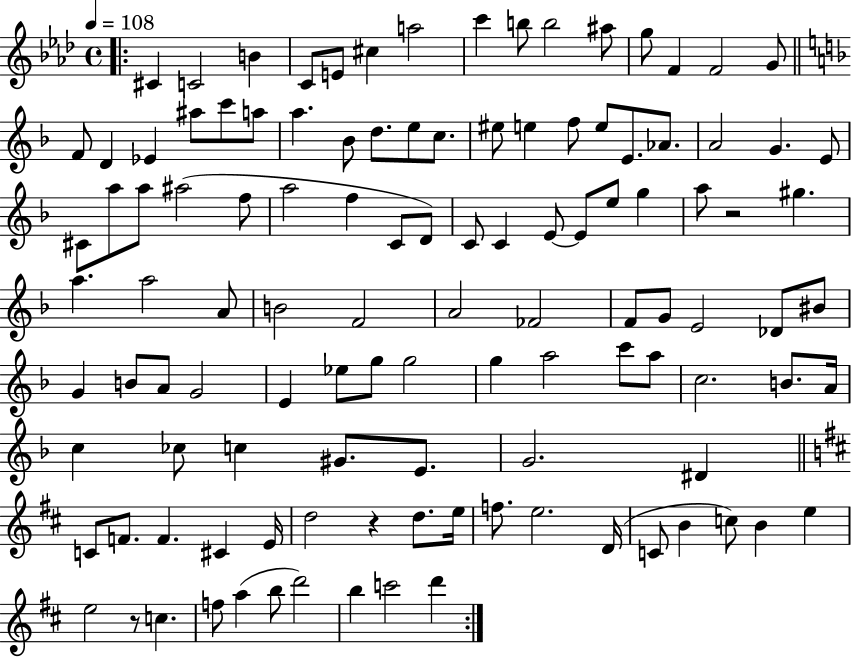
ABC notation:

X:1
T:
M:C
L:1/8
Q:1/4=108
K:Ab
|: ^C2 =C4 =B2 | C =E ^c2 =a4 | c'2 =b =b4 ^a | g F2 F4 G ||
K:Dm
F D2 _E2 ^a c' =a | a3 B d3/2 e c3/2 | ^e =e2 f =e =E3/2 _A3/2 | A4 G3 E |
^C a a (^a4 f | a4 f2 C D) | C C2 E- E e g2 | a z4 ^g3 |
a3 a4 A | =B4 F4 | A4 _F4 | F G E4 _D ^B |
G2 =B A G4 | E2 _e g g4 | g2 a4 c' a | c6 =B3/2 A/2 |
c2 _c =c2 ^G3/2 E3/2 | G6 ^D2 ||
K:D
=C =F3/2 =F3 ^C2 E/2 | d4 z2 d3/2 e/2 | =f3/2 e6 (D/2 | =C B2 =c) B2 e2 |
e4 z =c3 | =f (a2 b d'4) | b2 =c'4 d'2 :|